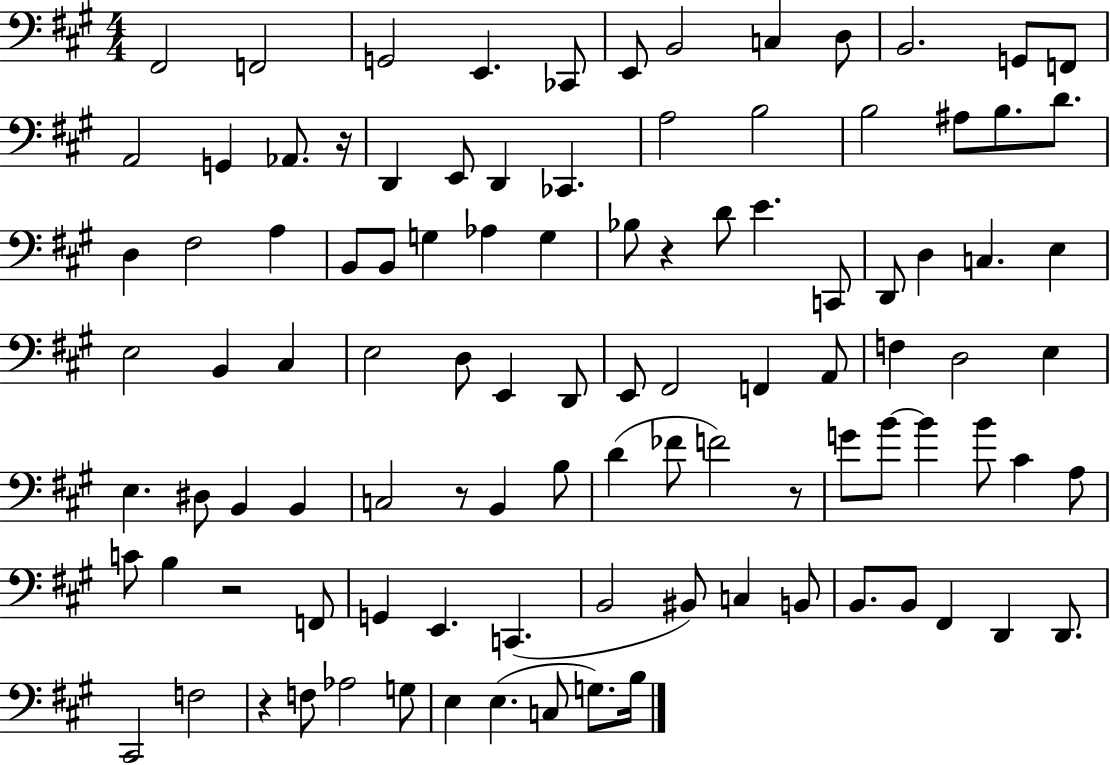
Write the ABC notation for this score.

X:1
T:
M:4/4
L:1/8
K:A clef=bass
F,,4 =F,,4 | =G,,4 E,,3 _C,, | E,, B,,4 =C,2 D, | B,,6 =G,, =F,, |
A,,4 =G,,2 _A,,3/2 z/2 | D,,2 E,, D,,2 _C,,3 | A,4 B,4 | B,4 ^A, B,3/2 D3/2 |
D,2 F,4 A,2 | B,, B,, =G,2 _A,2 =G,2 | _B, z2 D E3 =C,, | D,, D,2 =C,3 E,2 |
E,4 B,,2 C,2 | E,4 D, E,,2 D,, | E,, F,,4 =F,,2 A,, | =F,2 D,4 E,2 |
E,3 ^D, B,,2 B,,2 | =C,4 z B,,2 B, | (D2 _F =F4) z | =G B- B2 B C2 A, |
=C B,2 z4 =F,, | =G,,2 E,,3 (=C,,3 | B,,4 ^B,,) =C,2 =B,, | B,,3/2 B,, F,,2 D,,2 D,,3/2 |
C,,4 =F,4 | z2 =F, _A,4 =G, | E,2 (E,3 =C, =G,3/2) B,/2 |]